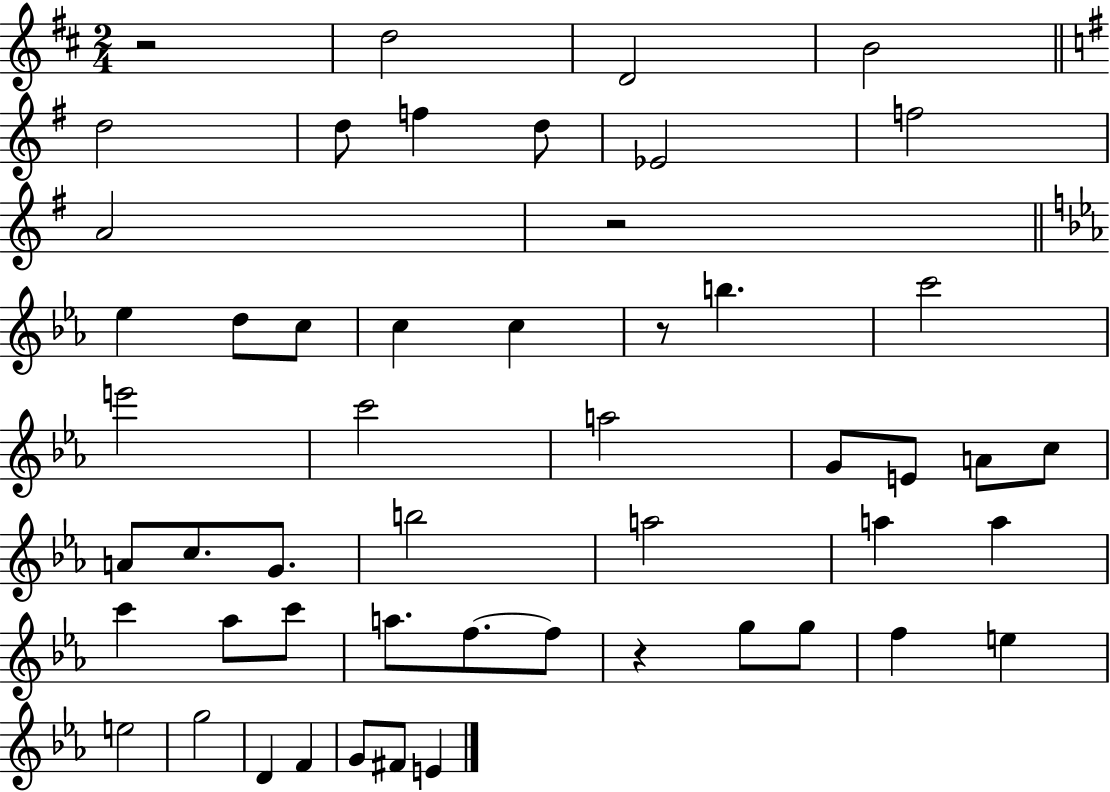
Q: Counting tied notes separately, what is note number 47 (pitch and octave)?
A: F#4